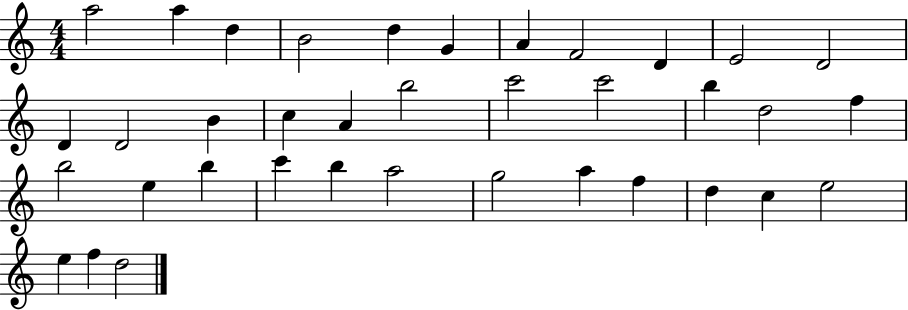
A5/h A5/q D5/q B4/h D5/q G4/q A4/q F4/h D4/q E4/h D4/h D4/q D4/h B4/q C5/q A4/q B5/h C6/h C6/h B5/q D5/h F5/q B5/h E5/q B5/q C6/q B5/q A5/h G5/h A5/q F5/q D5/q C5/q E5/h E5/q F5/q D5/h